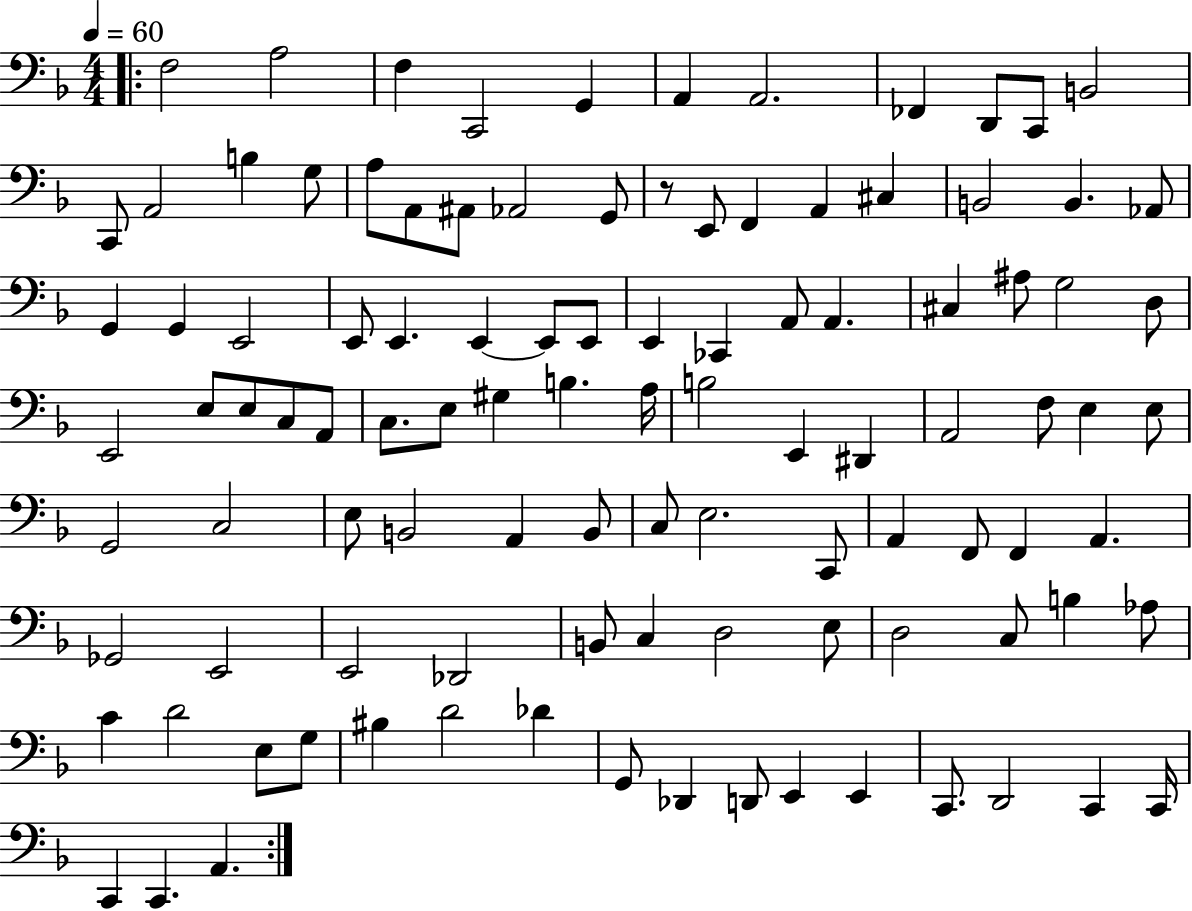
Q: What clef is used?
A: bass